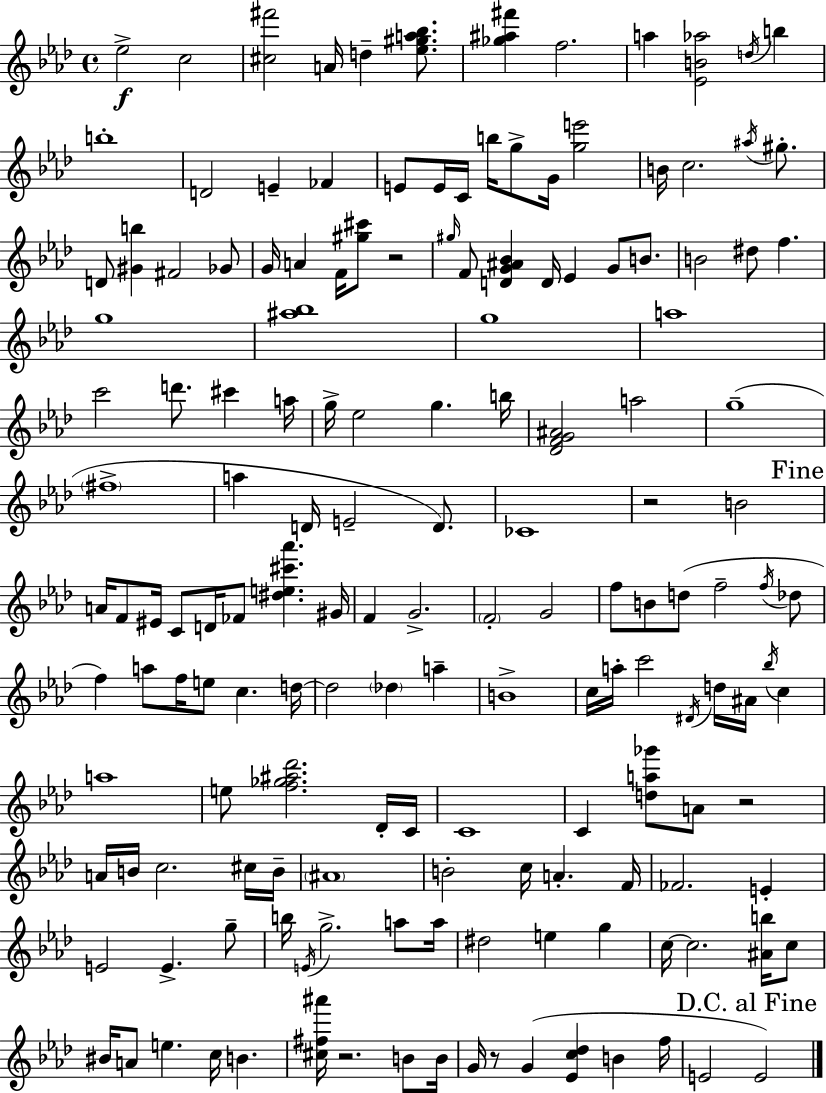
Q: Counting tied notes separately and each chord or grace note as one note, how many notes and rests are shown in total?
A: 159